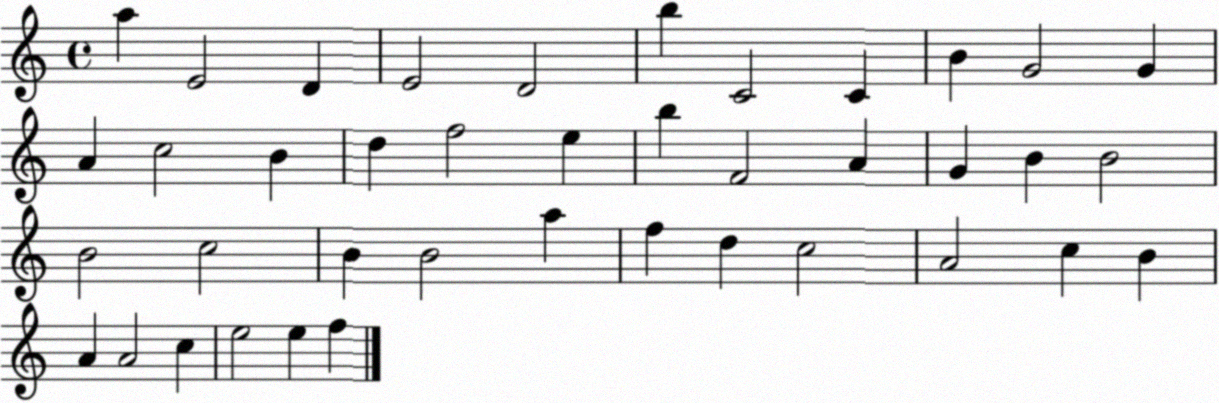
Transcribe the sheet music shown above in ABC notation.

X:1
T:
M:C
L:1/8
K:C
a2 E4 D2 | E4 D4 | b2 C4 C2 | B2 G4 G2 |
A2 c4 B2 | d2 f4 e2 | b2 F4 A2 | G2 B2 B4 |
B4 c4 | B2 B4 a2 | f2 d2 c4 | A4 c2 B2 |
A2 A4 c2 | e4 e2 f2 |]